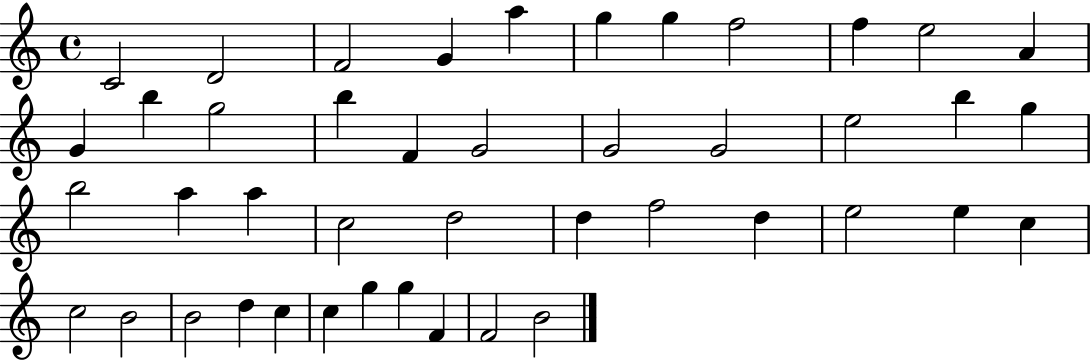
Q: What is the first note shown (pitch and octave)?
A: C4